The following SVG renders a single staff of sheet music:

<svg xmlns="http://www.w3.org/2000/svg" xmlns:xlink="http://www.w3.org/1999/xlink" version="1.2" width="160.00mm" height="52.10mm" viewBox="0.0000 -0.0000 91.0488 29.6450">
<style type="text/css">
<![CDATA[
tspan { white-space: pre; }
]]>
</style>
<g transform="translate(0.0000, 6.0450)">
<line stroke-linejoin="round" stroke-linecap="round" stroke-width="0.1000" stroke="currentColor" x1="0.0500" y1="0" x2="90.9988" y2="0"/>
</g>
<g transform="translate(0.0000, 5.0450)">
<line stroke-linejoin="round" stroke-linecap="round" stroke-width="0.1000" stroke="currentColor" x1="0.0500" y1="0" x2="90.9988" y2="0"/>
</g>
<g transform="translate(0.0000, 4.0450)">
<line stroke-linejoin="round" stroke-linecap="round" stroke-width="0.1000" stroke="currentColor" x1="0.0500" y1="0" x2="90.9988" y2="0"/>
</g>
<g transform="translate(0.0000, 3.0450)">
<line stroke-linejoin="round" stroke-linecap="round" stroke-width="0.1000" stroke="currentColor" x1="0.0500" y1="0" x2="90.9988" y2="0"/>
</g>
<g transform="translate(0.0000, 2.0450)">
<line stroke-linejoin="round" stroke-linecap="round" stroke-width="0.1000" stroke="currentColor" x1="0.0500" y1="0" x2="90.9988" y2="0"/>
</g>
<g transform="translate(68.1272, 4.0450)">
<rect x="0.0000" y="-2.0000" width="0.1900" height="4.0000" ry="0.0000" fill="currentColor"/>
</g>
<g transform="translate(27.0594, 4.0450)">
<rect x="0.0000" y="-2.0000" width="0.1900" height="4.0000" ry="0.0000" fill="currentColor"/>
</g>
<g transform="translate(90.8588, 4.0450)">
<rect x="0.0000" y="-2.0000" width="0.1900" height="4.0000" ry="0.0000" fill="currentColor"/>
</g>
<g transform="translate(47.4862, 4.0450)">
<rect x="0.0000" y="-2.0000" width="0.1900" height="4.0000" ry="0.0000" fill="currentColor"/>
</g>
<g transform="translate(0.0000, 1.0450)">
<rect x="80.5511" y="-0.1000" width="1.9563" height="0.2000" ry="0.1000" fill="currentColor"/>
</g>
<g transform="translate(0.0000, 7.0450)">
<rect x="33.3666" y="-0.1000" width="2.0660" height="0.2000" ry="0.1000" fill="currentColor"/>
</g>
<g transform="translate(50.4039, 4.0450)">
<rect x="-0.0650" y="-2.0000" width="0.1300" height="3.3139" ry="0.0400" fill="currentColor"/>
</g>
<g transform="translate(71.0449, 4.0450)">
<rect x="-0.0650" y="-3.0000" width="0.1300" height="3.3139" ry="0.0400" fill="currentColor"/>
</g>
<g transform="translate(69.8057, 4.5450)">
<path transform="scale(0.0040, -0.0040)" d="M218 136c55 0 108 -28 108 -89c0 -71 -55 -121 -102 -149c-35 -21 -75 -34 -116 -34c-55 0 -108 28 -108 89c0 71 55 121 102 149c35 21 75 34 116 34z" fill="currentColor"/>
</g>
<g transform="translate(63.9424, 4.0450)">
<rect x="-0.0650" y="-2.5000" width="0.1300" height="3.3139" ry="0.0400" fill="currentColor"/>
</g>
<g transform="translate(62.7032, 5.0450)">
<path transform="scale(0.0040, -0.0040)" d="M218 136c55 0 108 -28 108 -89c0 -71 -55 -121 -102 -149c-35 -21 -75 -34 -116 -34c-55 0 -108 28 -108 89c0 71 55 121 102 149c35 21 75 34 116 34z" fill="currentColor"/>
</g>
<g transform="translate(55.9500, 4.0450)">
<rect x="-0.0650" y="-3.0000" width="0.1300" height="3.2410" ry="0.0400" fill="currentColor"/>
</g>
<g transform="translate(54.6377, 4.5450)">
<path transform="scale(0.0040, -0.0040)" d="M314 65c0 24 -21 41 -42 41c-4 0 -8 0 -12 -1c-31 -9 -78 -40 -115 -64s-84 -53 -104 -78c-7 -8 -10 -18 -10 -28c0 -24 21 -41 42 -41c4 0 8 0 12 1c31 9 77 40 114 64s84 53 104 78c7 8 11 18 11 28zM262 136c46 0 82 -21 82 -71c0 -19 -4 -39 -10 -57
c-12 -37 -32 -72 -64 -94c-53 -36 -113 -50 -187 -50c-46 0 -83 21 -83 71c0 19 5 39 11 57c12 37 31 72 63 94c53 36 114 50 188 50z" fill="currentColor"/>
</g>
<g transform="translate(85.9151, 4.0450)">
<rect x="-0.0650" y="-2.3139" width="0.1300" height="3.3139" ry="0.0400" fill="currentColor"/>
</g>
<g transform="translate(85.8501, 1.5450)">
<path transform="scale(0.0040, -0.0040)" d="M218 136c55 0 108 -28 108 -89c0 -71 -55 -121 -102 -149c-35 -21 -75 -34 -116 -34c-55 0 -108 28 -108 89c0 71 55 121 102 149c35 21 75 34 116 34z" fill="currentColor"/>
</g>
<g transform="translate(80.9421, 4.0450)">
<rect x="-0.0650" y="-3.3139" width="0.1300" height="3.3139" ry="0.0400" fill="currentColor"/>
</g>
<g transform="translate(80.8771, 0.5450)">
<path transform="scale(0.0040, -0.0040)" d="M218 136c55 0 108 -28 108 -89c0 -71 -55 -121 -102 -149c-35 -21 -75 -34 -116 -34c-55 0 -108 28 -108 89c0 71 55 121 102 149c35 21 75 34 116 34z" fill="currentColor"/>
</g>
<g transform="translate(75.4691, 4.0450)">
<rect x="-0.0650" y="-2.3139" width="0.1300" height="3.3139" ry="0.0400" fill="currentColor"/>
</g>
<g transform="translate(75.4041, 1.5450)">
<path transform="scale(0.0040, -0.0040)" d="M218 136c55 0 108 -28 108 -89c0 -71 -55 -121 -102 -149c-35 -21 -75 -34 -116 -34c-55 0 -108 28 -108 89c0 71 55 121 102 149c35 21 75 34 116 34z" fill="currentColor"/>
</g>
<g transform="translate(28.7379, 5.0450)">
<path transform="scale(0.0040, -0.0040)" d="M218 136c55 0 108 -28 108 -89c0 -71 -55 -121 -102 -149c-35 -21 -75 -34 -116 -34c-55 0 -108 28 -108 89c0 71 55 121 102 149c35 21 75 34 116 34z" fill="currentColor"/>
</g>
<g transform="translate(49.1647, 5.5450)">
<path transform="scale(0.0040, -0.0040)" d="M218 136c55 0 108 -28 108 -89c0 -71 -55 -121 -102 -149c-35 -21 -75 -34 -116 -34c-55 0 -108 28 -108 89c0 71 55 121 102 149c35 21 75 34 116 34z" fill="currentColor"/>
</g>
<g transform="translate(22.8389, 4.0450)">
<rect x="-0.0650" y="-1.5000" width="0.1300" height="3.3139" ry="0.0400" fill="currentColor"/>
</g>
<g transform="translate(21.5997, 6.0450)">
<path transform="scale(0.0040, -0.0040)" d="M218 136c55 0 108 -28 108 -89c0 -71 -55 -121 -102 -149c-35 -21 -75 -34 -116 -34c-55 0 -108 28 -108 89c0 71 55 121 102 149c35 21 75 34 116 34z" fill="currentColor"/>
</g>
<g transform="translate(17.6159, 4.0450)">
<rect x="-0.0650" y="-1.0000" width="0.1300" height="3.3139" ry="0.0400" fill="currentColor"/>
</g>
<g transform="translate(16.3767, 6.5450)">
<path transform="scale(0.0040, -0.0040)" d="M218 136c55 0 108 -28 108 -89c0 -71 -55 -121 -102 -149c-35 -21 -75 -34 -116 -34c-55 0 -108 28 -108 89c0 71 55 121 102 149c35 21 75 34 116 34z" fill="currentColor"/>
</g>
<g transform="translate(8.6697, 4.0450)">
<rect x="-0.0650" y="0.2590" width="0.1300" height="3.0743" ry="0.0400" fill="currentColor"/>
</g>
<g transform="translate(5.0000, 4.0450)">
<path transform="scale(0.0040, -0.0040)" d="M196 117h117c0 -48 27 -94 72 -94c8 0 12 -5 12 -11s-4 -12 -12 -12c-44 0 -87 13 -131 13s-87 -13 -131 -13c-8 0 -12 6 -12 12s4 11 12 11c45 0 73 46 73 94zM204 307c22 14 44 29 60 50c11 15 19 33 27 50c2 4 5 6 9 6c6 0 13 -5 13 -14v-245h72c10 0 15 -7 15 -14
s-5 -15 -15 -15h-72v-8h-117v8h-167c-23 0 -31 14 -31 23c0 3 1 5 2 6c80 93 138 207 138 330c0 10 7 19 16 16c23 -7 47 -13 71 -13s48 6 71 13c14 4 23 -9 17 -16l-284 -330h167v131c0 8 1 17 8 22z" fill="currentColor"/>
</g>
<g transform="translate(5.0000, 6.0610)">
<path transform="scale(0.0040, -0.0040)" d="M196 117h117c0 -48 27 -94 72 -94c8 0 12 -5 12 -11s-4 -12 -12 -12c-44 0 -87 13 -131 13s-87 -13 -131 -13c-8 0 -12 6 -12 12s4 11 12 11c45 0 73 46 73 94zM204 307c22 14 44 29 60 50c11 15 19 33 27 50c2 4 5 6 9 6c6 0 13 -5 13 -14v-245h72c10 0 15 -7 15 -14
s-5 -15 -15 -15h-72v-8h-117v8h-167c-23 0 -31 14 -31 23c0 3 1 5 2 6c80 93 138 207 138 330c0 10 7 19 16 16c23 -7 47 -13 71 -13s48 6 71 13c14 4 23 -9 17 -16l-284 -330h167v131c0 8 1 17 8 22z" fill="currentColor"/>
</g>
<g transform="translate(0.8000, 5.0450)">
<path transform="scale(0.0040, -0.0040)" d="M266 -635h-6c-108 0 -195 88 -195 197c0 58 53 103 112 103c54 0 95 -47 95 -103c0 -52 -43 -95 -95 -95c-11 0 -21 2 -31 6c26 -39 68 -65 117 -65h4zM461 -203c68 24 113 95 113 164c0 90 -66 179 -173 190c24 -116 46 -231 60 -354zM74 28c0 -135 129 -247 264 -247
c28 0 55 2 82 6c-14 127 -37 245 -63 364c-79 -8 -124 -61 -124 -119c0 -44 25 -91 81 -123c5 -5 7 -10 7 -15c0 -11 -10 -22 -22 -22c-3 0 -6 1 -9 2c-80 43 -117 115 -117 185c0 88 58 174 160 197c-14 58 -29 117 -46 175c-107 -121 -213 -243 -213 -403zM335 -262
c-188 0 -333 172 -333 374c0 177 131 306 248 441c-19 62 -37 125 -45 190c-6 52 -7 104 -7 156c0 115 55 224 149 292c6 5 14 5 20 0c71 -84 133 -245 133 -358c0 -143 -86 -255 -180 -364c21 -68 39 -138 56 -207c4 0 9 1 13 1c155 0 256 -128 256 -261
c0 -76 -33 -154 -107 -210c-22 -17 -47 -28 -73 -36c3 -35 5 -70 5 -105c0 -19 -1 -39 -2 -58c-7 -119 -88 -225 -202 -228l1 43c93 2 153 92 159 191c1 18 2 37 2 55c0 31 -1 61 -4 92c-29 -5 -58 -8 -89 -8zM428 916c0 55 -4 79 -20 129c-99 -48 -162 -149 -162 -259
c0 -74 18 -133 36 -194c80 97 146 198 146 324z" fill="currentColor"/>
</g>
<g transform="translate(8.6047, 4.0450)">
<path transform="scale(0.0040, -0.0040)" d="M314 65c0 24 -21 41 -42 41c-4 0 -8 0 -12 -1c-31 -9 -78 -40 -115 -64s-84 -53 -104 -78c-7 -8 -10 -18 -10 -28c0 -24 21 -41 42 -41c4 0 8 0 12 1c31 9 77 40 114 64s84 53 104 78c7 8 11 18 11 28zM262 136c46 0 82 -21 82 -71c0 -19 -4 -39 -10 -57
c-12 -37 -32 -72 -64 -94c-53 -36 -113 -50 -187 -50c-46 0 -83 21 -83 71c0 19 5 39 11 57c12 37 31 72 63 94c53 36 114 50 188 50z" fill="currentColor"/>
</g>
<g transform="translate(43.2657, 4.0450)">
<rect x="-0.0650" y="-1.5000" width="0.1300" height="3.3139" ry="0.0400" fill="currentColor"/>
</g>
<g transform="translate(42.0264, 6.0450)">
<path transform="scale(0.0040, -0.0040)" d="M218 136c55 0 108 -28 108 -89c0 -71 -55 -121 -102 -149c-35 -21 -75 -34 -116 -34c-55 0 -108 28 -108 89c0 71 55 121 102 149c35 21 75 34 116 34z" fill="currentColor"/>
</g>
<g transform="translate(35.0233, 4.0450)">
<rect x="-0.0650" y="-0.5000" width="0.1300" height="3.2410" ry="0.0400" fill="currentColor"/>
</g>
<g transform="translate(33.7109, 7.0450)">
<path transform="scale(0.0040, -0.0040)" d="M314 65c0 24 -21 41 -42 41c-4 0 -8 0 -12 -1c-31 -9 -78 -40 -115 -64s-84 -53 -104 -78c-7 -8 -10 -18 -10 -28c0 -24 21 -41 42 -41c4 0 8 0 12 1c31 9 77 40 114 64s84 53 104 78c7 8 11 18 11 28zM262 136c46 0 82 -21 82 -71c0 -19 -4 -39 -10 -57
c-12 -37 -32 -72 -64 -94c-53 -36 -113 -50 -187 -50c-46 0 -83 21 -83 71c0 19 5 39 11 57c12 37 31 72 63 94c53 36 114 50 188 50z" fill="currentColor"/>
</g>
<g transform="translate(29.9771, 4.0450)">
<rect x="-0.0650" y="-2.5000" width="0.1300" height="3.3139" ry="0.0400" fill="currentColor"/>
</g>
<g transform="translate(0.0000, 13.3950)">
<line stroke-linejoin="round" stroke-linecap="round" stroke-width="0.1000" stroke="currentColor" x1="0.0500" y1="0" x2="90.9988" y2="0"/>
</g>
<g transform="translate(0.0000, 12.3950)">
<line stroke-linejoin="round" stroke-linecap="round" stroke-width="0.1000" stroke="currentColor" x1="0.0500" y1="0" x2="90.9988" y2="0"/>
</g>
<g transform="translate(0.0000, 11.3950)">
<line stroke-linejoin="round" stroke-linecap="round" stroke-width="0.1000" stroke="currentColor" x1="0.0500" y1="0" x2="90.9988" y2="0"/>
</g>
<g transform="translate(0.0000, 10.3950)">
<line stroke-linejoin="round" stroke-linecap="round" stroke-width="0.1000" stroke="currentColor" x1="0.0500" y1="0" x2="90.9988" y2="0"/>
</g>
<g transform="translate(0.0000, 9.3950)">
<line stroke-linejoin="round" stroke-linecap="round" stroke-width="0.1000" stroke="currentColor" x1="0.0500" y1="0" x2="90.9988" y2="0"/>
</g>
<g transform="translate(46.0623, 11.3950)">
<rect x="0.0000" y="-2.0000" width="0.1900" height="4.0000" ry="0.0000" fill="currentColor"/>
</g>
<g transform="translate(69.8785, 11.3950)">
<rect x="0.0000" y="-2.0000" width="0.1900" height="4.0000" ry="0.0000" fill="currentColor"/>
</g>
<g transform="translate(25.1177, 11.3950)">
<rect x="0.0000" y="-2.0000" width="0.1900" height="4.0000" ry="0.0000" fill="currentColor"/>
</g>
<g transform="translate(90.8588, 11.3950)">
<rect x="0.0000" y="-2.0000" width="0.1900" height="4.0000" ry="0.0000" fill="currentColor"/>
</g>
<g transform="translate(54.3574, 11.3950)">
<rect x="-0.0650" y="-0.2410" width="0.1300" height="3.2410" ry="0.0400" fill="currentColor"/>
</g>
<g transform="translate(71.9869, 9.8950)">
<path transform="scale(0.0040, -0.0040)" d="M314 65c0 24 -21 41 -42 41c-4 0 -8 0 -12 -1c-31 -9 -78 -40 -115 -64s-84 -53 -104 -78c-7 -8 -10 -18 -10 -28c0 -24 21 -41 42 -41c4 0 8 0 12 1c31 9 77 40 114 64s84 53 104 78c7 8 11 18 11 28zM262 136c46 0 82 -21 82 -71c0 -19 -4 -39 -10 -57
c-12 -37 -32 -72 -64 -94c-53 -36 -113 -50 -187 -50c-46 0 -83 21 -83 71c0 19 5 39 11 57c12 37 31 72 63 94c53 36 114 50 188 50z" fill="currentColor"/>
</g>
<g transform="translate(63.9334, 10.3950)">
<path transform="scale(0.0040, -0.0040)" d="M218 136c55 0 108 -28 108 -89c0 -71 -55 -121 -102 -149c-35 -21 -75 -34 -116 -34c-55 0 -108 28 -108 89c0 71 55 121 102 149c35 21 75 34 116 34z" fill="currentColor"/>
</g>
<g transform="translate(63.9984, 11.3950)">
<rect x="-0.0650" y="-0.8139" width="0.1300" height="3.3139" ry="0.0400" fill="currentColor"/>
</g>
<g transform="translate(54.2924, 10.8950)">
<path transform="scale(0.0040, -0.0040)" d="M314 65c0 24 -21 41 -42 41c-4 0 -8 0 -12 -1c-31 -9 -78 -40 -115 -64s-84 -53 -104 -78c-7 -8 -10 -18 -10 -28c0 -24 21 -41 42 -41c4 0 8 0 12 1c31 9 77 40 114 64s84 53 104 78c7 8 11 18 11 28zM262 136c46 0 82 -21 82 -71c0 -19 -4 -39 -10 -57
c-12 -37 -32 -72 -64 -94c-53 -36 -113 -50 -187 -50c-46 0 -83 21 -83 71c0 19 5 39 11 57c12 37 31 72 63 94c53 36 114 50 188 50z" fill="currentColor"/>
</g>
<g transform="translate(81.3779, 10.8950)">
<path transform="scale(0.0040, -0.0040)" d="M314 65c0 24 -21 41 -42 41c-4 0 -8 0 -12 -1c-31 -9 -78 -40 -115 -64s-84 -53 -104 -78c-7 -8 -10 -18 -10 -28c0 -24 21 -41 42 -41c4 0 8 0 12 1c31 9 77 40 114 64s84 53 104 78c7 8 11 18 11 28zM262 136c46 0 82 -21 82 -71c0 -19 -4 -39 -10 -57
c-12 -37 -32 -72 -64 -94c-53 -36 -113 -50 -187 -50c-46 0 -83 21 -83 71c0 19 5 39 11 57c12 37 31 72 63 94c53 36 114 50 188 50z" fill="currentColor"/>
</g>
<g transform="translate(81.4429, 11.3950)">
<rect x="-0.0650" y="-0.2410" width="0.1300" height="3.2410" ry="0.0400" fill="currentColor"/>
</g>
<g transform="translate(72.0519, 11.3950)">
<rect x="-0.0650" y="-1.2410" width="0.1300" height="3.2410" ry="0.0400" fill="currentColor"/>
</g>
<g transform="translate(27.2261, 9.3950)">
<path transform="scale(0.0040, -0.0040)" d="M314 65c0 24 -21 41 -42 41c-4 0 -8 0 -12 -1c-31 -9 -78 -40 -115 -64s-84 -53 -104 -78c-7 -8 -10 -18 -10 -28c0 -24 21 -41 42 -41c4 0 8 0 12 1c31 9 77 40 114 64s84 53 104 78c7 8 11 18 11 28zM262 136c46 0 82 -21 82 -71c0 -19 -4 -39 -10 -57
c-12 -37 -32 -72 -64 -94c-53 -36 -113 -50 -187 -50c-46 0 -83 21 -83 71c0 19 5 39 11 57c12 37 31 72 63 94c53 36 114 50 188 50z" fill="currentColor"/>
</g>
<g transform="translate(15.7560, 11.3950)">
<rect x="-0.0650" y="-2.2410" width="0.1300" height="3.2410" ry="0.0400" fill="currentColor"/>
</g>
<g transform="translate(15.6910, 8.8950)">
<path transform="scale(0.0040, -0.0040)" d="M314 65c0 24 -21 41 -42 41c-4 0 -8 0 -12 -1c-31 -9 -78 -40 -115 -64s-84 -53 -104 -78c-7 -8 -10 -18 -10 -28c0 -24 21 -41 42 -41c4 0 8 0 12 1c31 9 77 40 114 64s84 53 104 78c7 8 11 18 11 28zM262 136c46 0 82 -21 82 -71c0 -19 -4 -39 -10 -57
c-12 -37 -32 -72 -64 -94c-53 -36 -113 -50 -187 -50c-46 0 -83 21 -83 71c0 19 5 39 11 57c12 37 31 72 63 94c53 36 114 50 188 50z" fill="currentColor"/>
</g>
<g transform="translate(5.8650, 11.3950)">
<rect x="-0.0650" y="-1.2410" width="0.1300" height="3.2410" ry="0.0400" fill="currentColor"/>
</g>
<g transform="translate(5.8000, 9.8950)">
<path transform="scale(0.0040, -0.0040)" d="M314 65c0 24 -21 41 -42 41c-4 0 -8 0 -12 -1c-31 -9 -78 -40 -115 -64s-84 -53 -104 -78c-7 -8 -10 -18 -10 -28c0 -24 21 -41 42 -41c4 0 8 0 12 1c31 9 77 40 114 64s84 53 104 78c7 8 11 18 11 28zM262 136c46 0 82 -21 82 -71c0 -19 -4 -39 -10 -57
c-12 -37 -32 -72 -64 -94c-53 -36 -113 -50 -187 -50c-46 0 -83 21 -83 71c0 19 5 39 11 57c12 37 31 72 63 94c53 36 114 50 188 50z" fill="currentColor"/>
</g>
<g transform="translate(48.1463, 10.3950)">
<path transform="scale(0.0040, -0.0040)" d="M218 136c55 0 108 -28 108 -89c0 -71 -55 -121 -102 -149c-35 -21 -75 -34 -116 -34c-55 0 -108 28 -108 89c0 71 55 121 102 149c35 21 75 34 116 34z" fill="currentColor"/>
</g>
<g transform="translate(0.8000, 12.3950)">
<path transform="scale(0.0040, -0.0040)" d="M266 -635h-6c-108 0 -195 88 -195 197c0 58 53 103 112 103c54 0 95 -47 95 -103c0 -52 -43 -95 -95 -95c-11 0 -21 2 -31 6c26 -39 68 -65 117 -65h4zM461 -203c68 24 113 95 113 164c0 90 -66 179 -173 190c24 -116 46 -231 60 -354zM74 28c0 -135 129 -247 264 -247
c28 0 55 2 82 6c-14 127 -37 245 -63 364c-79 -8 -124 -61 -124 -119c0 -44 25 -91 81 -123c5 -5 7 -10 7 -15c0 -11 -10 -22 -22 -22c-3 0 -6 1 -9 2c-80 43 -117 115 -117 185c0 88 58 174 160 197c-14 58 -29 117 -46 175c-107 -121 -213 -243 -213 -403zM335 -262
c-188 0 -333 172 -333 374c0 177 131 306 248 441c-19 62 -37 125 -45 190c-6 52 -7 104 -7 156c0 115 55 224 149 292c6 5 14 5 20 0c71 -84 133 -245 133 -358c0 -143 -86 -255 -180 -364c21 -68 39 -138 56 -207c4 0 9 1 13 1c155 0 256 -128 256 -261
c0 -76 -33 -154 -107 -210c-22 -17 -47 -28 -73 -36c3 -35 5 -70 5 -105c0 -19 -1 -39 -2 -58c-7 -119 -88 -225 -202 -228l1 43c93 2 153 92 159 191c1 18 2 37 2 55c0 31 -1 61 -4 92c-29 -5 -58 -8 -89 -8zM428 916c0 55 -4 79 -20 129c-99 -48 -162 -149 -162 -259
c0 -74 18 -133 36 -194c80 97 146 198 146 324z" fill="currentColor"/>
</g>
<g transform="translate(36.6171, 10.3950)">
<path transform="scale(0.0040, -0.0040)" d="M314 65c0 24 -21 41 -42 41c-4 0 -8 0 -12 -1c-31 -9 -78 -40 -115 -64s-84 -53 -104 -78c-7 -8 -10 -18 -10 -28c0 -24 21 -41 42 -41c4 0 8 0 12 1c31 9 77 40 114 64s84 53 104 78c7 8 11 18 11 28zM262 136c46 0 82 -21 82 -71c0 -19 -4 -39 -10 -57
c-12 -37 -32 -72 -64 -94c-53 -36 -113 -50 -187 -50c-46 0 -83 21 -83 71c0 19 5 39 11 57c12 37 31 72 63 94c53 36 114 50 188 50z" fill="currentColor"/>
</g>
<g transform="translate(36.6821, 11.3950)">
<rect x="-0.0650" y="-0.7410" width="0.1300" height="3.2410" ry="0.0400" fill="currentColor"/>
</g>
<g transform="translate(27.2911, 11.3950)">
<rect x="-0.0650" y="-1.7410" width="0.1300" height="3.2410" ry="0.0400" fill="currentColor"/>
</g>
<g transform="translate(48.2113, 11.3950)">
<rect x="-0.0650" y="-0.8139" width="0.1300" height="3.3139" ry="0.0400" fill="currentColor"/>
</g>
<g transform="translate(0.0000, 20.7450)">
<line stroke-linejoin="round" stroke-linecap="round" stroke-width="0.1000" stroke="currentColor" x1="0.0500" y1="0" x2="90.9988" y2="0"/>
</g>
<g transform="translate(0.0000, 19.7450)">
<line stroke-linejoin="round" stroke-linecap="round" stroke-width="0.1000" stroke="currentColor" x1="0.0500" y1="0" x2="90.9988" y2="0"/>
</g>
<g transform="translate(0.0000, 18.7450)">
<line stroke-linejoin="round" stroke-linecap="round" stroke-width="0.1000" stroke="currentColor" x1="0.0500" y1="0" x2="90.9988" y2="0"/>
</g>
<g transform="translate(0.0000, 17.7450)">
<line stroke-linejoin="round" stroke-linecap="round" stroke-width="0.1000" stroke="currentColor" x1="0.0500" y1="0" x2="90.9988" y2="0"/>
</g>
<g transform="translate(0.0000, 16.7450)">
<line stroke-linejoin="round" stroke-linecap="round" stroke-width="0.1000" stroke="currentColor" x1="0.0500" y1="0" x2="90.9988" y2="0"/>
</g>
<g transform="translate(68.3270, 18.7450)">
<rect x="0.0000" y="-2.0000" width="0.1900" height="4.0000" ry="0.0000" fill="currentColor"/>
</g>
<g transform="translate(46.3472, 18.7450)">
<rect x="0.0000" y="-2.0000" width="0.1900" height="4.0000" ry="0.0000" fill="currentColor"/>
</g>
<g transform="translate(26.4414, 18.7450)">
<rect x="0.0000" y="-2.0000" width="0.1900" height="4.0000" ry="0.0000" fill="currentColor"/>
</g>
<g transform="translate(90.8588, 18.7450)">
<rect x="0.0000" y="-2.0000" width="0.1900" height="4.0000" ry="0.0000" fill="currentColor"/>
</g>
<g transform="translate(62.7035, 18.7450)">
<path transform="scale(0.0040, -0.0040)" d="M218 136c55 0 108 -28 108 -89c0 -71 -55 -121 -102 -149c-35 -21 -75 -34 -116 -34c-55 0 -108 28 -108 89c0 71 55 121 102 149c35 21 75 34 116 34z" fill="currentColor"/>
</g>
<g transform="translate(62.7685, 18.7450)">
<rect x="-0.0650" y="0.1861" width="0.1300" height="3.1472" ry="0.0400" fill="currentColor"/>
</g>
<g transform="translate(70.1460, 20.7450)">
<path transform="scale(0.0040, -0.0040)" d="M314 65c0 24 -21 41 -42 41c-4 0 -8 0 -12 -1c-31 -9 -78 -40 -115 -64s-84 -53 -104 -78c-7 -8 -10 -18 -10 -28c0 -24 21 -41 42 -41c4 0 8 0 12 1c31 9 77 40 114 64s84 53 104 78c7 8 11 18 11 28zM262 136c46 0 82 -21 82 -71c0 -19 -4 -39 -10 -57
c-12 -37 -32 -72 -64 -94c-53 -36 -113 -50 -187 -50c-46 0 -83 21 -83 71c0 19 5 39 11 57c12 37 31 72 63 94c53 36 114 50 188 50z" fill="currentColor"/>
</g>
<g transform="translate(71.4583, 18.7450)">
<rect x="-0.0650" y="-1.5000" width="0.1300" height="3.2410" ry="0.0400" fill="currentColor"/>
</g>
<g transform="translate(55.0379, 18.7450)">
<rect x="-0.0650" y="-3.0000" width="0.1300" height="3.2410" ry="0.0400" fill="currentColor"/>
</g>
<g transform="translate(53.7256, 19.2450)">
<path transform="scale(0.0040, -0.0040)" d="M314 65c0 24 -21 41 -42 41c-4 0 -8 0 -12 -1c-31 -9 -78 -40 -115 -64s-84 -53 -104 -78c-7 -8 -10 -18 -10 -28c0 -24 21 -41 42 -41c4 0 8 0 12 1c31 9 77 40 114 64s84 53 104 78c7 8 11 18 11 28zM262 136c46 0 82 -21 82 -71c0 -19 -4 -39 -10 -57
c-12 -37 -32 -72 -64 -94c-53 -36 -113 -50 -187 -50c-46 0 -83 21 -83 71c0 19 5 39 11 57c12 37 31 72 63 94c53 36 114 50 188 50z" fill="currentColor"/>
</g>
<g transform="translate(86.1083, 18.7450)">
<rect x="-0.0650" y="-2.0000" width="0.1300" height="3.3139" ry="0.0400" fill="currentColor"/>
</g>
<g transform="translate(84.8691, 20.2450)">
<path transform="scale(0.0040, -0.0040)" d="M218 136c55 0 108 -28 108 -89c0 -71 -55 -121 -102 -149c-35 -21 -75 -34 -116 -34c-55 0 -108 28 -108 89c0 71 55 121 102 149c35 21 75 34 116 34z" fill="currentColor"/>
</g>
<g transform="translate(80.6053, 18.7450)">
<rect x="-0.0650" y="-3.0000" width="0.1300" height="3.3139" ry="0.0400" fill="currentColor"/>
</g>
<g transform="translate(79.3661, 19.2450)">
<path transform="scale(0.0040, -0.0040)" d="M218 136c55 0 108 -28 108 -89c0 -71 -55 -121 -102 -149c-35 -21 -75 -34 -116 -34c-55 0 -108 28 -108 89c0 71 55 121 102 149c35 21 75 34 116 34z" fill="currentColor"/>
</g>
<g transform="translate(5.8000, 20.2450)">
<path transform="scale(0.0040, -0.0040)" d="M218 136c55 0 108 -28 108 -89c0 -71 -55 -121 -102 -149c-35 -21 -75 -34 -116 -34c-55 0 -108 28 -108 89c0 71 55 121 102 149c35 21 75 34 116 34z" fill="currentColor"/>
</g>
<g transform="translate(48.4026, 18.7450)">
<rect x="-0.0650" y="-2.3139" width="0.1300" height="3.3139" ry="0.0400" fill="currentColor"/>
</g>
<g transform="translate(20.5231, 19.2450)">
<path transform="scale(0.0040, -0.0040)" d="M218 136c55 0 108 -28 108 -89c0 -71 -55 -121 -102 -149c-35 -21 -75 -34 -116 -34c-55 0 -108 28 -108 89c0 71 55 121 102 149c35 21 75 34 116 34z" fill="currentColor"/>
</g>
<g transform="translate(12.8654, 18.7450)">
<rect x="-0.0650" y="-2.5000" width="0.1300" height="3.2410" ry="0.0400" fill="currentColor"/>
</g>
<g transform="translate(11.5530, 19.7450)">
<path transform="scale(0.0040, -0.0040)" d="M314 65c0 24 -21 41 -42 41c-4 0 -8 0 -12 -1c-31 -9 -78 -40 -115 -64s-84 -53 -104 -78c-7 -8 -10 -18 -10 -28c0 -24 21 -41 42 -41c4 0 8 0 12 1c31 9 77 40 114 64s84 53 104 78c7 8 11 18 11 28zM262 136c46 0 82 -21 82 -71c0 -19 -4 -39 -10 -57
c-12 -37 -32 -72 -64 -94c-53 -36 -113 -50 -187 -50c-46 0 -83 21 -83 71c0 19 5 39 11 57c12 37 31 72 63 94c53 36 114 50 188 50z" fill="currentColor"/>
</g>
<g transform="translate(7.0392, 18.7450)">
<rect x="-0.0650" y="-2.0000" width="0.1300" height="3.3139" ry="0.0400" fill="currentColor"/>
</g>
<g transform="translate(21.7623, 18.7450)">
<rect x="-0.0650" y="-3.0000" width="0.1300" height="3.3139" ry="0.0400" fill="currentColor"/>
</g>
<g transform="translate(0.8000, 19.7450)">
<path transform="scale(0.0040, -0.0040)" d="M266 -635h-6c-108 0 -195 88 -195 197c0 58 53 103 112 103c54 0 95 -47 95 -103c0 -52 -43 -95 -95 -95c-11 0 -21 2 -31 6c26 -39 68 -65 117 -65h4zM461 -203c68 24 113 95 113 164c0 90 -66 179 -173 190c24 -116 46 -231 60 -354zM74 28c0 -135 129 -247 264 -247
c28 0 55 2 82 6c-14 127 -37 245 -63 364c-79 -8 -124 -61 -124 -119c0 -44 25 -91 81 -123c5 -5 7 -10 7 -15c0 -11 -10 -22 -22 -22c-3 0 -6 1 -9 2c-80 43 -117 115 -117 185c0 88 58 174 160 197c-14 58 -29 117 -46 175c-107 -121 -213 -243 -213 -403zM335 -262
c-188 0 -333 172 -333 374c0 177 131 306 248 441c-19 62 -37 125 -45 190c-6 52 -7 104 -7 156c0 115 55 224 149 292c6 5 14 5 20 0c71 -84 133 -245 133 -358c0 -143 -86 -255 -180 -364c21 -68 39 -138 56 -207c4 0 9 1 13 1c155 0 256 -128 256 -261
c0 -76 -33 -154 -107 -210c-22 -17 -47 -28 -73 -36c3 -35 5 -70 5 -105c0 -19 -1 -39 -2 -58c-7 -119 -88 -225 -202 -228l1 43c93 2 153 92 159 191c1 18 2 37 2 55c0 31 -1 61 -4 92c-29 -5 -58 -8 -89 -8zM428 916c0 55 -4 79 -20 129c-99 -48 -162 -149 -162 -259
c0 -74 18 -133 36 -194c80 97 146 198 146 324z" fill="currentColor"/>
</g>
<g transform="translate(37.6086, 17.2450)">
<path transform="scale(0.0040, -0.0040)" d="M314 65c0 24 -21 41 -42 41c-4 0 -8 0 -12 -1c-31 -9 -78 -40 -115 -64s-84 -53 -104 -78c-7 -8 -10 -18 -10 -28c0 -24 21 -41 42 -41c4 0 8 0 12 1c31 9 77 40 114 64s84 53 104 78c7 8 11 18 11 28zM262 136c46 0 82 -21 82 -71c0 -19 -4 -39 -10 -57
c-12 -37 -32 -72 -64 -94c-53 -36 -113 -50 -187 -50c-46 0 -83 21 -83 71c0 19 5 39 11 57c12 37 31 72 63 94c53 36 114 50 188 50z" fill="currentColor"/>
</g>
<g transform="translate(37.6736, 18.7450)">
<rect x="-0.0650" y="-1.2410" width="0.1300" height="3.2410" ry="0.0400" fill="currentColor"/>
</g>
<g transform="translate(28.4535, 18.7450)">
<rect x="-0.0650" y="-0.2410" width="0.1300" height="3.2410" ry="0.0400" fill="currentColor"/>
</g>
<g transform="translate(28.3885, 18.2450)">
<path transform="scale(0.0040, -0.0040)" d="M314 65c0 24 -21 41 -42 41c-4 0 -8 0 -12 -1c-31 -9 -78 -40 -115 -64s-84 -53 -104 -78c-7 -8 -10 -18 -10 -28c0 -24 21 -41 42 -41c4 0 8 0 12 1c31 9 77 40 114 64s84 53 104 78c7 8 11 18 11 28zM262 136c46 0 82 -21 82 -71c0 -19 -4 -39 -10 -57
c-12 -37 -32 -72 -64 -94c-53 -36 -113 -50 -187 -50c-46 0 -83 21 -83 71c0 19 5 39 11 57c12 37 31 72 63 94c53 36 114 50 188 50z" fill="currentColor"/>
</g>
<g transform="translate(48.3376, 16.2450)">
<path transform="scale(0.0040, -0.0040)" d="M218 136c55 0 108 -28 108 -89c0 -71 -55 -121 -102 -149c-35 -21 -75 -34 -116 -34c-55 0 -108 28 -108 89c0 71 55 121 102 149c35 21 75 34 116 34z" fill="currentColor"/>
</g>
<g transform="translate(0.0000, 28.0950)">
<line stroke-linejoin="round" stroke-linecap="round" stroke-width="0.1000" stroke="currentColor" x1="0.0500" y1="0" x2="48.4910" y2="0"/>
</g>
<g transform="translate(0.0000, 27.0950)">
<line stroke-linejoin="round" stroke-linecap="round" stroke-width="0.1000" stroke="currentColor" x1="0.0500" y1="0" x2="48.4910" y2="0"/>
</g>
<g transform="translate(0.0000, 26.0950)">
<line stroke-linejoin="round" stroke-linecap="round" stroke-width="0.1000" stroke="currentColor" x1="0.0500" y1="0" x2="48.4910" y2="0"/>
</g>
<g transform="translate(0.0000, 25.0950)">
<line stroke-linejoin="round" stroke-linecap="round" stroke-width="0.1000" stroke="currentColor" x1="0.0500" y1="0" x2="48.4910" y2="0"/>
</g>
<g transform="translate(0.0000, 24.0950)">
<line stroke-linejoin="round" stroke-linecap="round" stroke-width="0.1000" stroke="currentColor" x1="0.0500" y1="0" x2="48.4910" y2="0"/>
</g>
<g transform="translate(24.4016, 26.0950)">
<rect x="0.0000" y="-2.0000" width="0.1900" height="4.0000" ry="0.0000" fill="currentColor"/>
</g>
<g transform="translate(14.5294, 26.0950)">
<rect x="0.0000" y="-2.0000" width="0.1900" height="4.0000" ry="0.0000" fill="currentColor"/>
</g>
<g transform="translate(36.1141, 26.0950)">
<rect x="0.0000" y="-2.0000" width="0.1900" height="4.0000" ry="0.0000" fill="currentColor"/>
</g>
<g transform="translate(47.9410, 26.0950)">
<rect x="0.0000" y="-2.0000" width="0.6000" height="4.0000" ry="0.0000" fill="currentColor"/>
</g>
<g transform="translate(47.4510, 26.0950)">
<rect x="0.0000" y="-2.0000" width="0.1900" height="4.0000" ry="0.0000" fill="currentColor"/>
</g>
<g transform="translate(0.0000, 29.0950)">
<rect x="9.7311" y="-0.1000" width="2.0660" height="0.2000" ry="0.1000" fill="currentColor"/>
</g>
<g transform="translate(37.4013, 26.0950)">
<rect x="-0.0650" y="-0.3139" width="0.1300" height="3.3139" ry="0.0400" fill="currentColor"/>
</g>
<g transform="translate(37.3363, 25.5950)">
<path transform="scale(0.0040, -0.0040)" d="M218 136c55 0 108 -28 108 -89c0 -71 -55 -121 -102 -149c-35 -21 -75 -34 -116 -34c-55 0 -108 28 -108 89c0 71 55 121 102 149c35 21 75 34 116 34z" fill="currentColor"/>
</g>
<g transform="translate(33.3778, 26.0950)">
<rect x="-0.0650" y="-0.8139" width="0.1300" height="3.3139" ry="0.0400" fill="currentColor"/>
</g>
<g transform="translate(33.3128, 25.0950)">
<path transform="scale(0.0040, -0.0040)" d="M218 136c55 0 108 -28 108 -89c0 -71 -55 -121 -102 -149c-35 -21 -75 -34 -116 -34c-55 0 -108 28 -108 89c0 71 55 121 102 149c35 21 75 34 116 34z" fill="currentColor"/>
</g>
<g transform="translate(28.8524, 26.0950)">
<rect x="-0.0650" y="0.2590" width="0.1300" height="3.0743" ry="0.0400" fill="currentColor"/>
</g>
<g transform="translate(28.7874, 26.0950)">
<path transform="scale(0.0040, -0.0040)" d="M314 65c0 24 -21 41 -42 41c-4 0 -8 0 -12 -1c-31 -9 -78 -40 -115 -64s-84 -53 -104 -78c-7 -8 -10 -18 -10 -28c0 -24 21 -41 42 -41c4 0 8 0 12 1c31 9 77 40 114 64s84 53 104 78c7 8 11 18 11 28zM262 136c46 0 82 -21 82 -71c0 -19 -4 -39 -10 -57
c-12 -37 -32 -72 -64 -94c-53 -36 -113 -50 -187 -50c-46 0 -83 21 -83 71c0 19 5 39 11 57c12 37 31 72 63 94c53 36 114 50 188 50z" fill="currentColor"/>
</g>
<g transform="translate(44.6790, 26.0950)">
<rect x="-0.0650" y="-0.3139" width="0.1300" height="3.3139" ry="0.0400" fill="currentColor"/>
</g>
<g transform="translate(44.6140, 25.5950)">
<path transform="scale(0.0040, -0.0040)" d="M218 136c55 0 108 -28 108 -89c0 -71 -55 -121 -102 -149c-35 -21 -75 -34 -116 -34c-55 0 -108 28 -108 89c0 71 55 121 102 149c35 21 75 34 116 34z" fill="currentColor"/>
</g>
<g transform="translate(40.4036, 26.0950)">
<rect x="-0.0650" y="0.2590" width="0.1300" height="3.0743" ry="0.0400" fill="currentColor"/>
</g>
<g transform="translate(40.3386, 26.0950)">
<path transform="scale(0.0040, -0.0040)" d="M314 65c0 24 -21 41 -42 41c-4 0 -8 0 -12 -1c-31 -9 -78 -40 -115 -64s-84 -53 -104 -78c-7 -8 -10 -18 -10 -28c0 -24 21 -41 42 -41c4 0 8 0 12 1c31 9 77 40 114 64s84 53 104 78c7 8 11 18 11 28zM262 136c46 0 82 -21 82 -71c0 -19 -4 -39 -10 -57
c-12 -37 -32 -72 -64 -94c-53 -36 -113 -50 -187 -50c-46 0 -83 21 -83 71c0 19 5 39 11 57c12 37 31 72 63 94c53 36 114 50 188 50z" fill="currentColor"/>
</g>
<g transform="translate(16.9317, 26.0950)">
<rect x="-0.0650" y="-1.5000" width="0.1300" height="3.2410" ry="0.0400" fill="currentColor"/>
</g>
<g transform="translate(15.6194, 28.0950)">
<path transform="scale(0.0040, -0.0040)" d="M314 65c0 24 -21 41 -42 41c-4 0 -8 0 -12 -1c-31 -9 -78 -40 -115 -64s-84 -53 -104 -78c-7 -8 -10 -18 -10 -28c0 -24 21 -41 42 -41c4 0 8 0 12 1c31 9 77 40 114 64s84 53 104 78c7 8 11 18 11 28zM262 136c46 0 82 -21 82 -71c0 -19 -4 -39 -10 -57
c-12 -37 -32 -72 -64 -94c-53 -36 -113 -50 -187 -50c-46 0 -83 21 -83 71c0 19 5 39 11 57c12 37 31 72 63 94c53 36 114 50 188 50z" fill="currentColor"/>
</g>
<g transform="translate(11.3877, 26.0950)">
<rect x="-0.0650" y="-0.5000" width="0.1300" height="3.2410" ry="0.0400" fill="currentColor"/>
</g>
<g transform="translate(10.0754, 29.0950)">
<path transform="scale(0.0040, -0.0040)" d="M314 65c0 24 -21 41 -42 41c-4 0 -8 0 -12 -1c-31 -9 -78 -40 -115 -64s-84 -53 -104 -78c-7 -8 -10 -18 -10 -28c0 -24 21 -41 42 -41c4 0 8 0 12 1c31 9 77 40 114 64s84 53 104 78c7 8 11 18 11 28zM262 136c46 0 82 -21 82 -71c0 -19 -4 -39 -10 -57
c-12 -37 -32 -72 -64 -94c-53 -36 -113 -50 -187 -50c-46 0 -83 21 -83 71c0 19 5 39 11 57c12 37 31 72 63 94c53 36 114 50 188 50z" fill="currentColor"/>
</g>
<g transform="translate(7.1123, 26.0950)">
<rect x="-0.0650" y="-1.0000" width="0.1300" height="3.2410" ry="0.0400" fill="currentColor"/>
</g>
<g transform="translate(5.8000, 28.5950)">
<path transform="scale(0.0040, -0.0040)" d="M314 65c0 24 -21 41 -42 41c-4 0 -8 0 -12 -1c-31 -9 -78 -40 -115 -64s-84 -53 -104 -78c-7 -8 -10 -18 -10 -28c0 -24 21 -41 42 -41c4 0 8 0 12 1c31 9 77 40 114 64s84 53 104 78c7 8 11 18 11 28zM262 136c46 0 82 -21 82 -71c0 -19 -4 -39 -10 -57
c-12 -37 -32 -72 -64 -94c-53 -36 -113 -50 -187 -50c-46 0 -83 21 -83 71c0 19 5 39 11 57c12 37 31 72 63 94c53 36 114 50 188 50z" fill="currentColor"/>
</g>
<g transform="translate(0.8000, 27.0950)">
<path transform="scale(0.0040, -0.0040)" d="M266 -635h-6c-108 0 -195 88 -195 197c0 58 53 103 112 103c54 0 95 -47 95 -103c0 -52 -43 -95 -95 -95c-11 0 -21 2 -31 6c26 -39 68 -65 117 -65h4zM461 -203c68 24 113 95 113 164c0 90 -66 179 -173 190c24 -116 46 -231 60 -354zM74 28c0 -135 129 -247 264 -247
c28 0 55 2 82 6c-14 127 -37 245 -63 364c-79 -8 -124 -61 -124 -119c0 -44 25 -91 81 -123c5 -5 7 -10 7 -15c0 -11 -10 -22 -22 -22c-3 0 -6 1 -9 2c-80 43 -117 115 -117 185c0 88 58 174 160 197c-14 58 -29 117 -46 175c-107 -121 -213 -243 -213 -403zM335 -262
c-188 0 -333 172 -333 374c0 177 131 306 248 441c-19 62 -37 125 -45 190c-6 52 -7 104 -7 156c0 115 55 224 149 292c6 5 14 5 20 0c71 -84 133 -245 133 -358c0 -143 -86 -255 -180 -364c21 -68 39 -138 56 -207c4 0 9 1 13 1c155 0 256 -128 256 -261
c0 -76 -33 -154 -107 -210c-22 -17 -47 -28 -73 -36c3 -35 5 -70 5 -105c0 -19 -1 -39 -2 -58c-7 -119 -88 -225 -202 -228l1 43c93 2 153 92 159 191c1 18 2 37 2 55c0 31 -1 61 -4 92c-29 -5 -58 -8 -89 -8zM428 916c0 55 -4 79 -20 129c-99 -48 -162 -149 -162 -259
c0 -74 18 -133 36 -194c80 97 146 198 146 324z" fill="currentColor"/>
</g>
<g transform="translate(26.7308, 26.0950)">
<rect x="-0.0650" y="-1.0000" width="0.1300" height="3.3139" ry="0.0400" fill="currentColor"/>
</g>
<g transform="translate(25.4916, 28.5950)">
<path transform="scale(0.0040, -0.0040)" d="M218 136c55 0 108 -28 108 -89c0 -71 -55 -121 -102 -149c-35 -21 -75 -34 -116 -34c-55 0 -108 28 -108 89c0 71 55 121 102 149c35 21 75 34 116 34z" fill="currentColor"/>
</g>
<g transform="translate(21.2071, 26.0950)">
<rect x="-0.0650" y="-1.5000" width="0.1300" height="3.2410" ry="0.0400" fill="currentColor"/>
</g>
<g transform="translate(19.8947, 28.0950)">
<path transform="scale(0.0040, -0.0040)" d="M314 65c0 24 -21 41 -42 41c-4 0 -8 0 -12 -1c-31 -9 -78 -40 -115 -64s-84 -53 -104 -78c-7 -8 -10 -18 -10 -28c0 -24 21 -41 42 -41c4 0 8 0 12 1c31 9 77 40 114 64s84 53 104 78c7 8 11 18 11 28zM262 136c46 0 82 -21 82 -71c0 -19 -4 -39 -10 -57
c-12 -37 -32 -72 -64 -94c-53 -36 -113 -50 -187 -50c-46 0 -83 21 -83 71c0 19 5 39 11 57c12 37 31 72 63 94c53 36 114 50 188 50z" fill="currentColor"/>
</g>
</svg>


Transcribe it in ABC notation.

X:1
T:
M:4/4
L:1/8
K:C
B4 D2 E2 | G2 C4 E2 | F2 A4 G2 | A2 g2 b2 g2 |
e4 g4 | f4 d4 | d2 c4 d2 | e4 c4 |
F2 G4 A2 | c4 e4 | g2 A4 B2 | E4 A2 F2 |
D4 C4 | E4 E4 | D2 B4 d2 | c2 B4 c2 |]